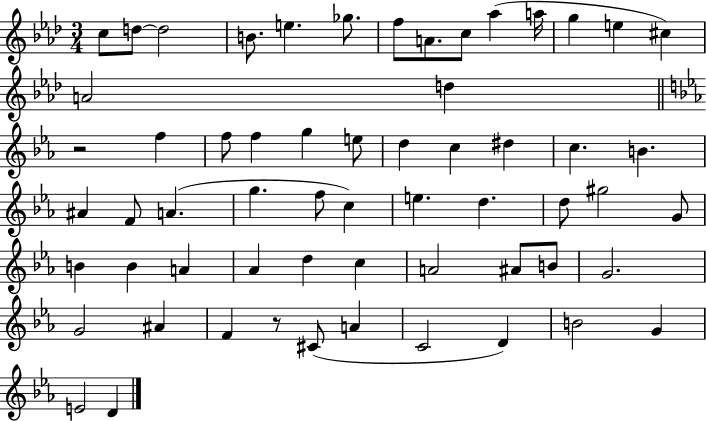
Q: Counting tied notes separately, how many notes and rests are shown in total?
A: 60